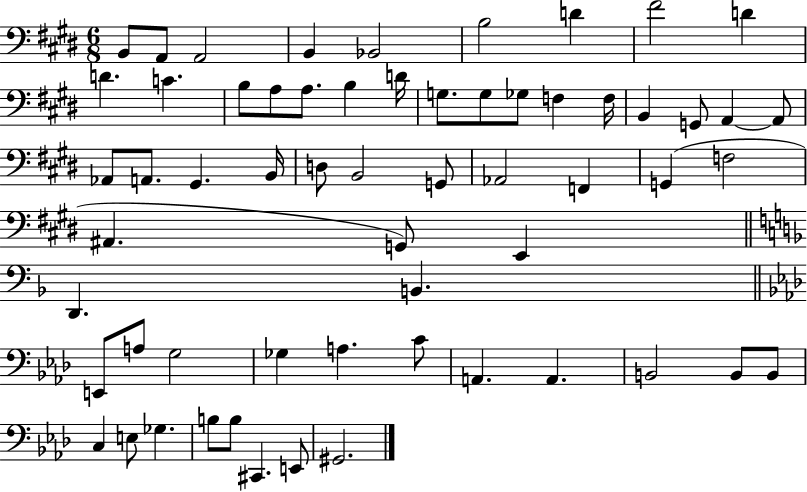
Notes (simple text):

B2/e A2/e A2/h B2/q Bb2/h B3/h D4/q F#4/h D4/q D4/q. C4/q. B3/e A3/e A3/e. B3/q D4/s G3/e. G3/e Gb3/e F3/q F3/s B2/q G2/e A2/q A2/e Ab2/e A2/e. G#2/q. B2/s D3/e B2/h G2/e Ab2/h F2/q G2/q F3/h A#2/q. G2/e E2/q D2/q. B2/q. E2/e A3/e G3/h Gb3/q A3/q. C4/e A2/q. A2/q. B2/h B2/e B2/e C3/q E3/e Gb3/q. B3/e B3/e C#2/q. E2/e G#2/h.